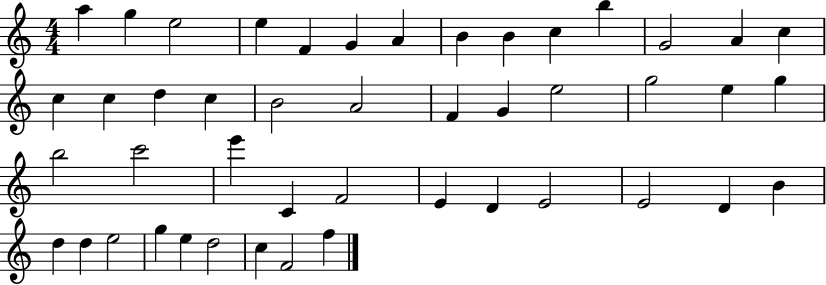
A5/q G5/q E5/h E5/q F4/q G4/q A4/q B4/q B4/q C5/q B5/q G4/h A4/q C5/q C5/q C5/q D5/q C5/q B4/h A4/h F4/q G4/q E5/h G5/h E5/q G5/q B5/h C6/h E6/q C4/q F4/h E4/q D4/q E4/h E4/h D4/q B4/q D5/q D5/q E5/h G5/q E5/q D5/h C5/q F4/h F5/q